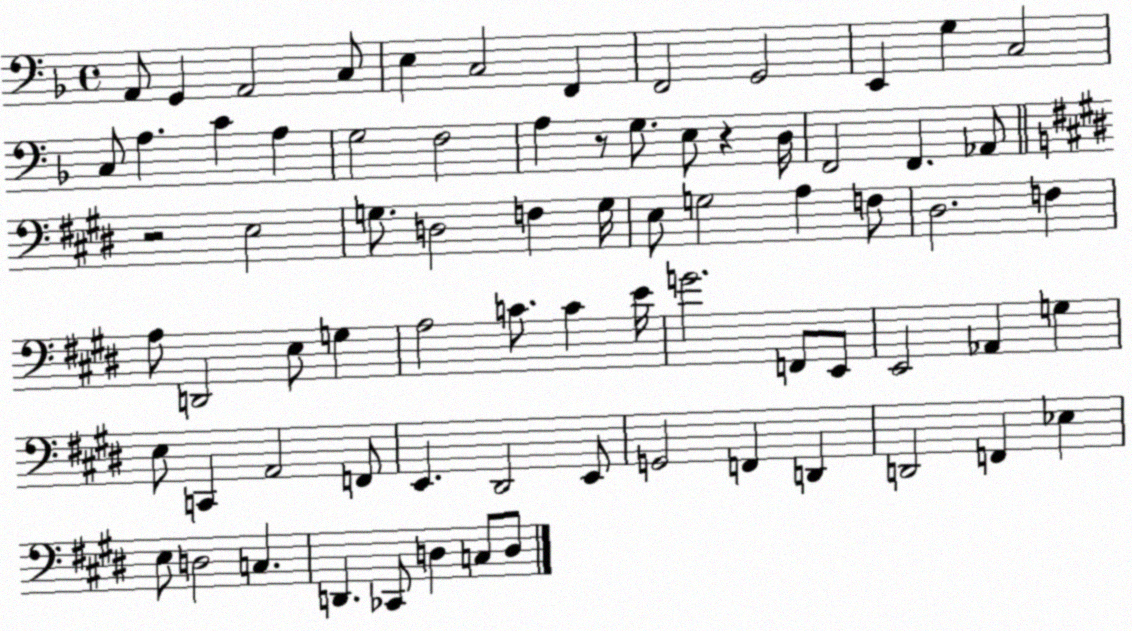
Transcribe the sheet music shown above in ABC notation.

X:1
T:
M:C
L:1/8
K:F clef=bass
A,, G,,2 A,,4 C, | E,2 C,4 F,,2 | F,,4 G,,4 | E,,2 G,2 C,4 |
C, A,3 C2 A,2 | G,4 F,4 | A,2 z G,3/2 E, z2 D,/2 | F,,4 F,,3 _A,, ||
K:E clef=bass
z4 E,4 | =G,3/2 =D,4 =F,2 =G,/2 | E, =G,4 A,2 =F, | D,6 =F,2 |
A, =D,,4 E, =G,2 | A,4 =C3/2 =C2 E/2 | =G6 =F,, E,, | E,,4 _A,,2 =G,2 |
E, =C,,2 A,,4 =F,, | E,,3 D,,4 E,, | =G,,4 =F,,2 =D,,2 | =D,,4 =F,,2 _E,2 |
E, =D,4 =C,3 | =D,,3 _C,, =D,2 =C, =D, |]